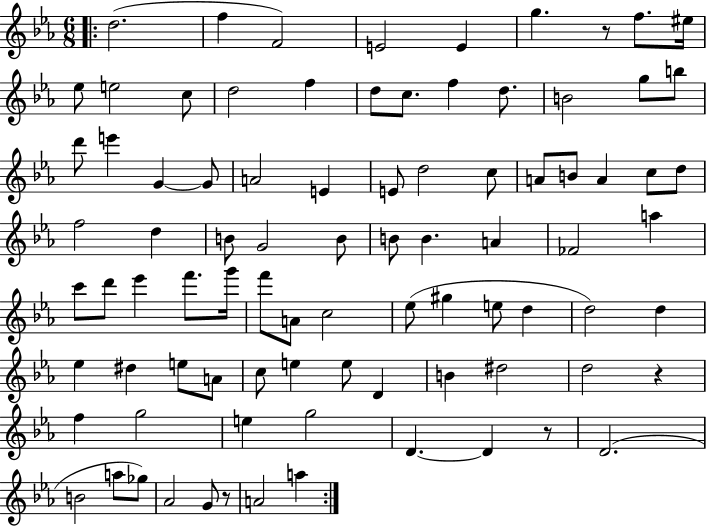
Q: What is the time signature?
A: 6/8